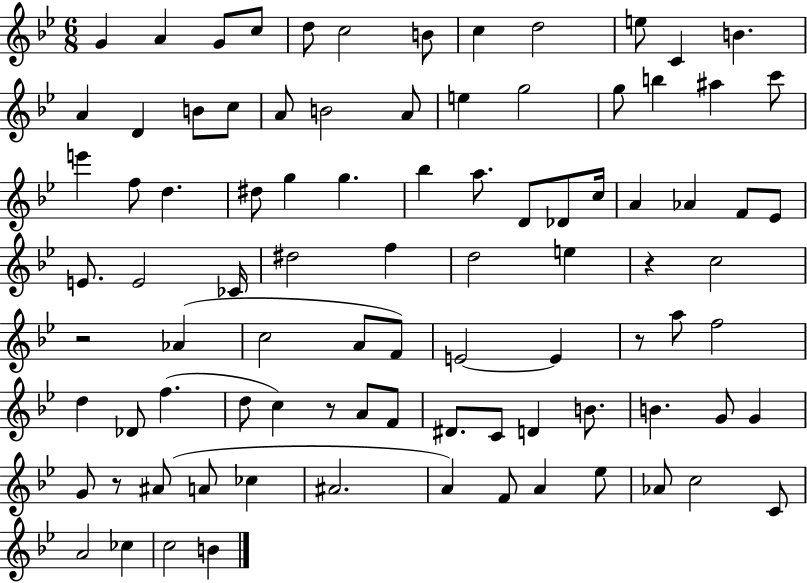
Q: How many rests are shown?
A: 5